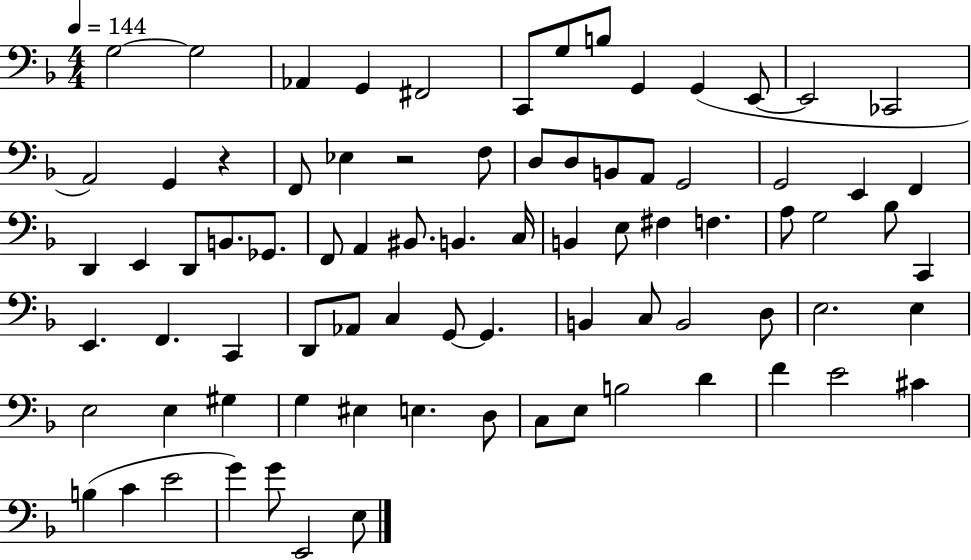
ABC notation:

X:1
T:
M:4/4
L:1/8
Q:1/4=144
K:F clef=bass
G,4- G,4 | _A,,2 G,,2 ^F,,4 | C,, G, =B, G,,2 (G,,2 E,,- | E,,4 _C,,4 |
A,,4) G,,2 z2 | F,, _E,2 z4 F, | D, D, =B,, A,, G,,4 | G,,4 E,,2 F,,2 |
D,,2 E,,2 D,, =B,,3/2 _G,,3/2 | F,, A,,2 ^B,,3/2 =B,,3 C,/2 | =B,,2 E, ^F,2 =F,3 | A, G,4 B, C,,2 |
E,,3 F,,3 C,,2 | D,, _A,, C,2 G,,- G,,3 | =B,,2 C, =B,,4 D, | E,6 E,2 |
E,4 E,2 ^G,2 | G,2 ^E,2 =E,3 D, | C, E, =B,4 D2 | F2 E4 ^C2 |
(=B,2 C2 E4 | G2) G E,,4 E, |]